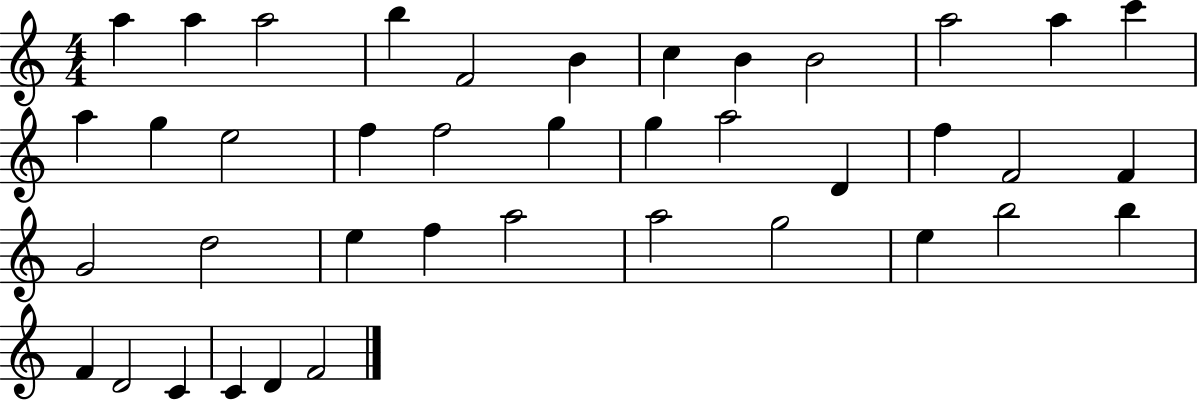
X:1
T:
M:4/4
L:1/8
K:C
a2 a2 a4 | b2 F4 B2 | c2 B2 B4 | a4 a2 c'2 |
a2 g2 e4 | f2 f4 g2 | g2 a4 D2 | f2 F4 F2 |
G4 d4 | e2 f2 a4 | a4 g4 | e2 b4 b2 |
F2 D4 C2 | C2 D2 F4 |]